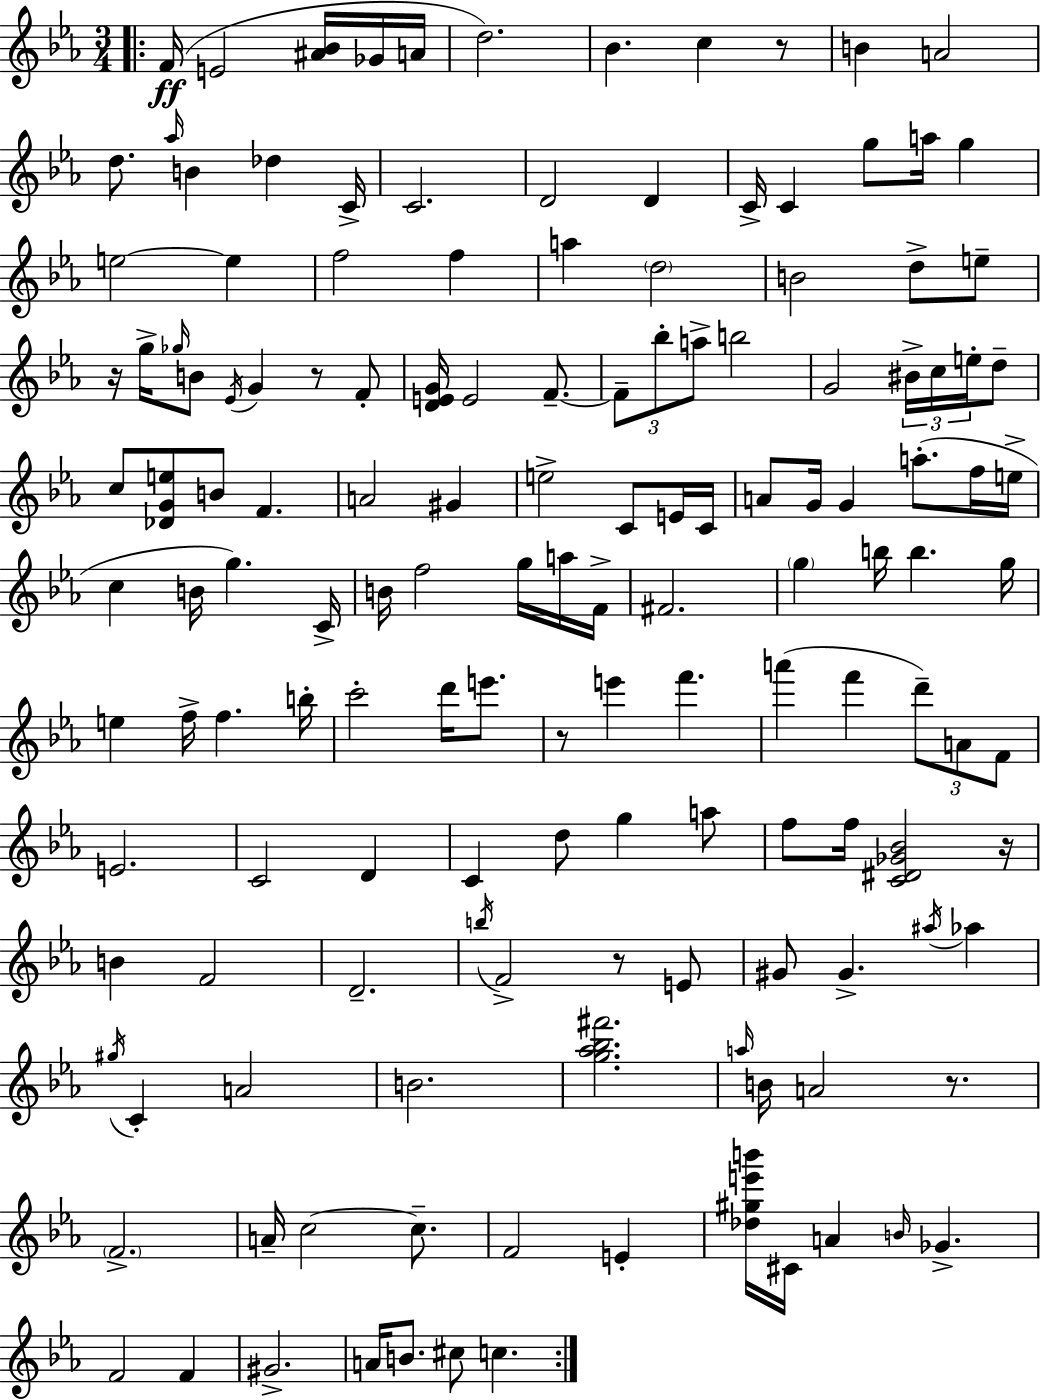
{
  \clef treble
  \numericTimeSignature
  \time 3/4
  \key c \minor
  \repeat volta 2 { \bar ".|:" f'16(\ff e'2 <ais' bes'>16 ges'16 a'16 | d''2.) | bes'4. c''4 r8 | b'4 a'2 | \break d''8. \grace { aes''16 } b'4 des''4 c'16-> | c'2. | d'2 d'4 | c'16-> c'4 g''8 a''16 g''4 | \break e''2~ e''4 | f''2 f''4 | a''4 \parenthesize d''2 | b'2 d''8-> e''8-- | \break r16 g''16-> \grace { ges''16 } b'8 \acciaccatura { ees'16 } g'4 r8 f'8-. | <d' e' g'>16 e'2 f'8.--~ | \tuplet 3/2 { f'8-- bes''8-. a''8-> } b''2 | g'2 \tuplet 3/2 { bis'16-> c''16 e''16-. } d''8-- | \break c''8 <des' g' e''>8 b'8 f'4. | a'2 gis'4 | e''2-> c'8 e'16 c'16 | a'8 g'16 g'4 a''8.-.( f''16 e''16-> | \break c''4 b'16 g''4.) c'16-> | b'16 f''2 g''16 a''16 f'16-> | fis'2. | \parenthesize g''4 b''16 b''4. g''16 | \break e''4 f''16-> f''4. b''16-. | c'''2-. d'''16 e'''8. | r8 e'''4 f'''4. | a'''4( f'''4 \tuplet 3/2 { d'''8--) a'8 f'8 } | \break e'2. | c'2 d'4 | c'4 d''8 g''4 a''8 | f''8 f''16 <c' dis' ges' bes'>2 r16 | \break b'4 f'2 | d'2.-- | \acciaccatura { b''16 } f'2-> r8 e'8 | gis'8 gis'4.-> \acciaccatura { ais''16 } aes''4 | \break \acciaccatura { gis''16 } c'4-. a'2 | b'2. | <g'' aes'' bes'' fis'''>2. | \grace { a''16 } b'16 a'2 r8. | \break \parenthesize f'2.-> | a'16-- c''2~ c''8.-- | f'2 e'4-. | <des'' gis'' e''' b'''>16 cis'16 a'4 \grace { b'16 } ges'4.-> | \break f'2 f'4 | gis'2.-> | a'16 b'8. cis''8 c''4. | }
}